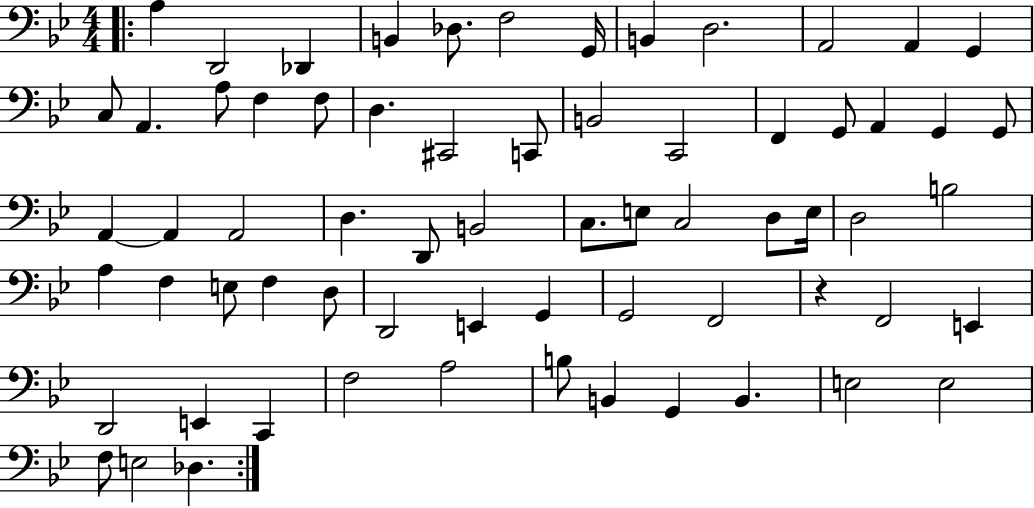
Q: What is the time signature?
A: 4/4